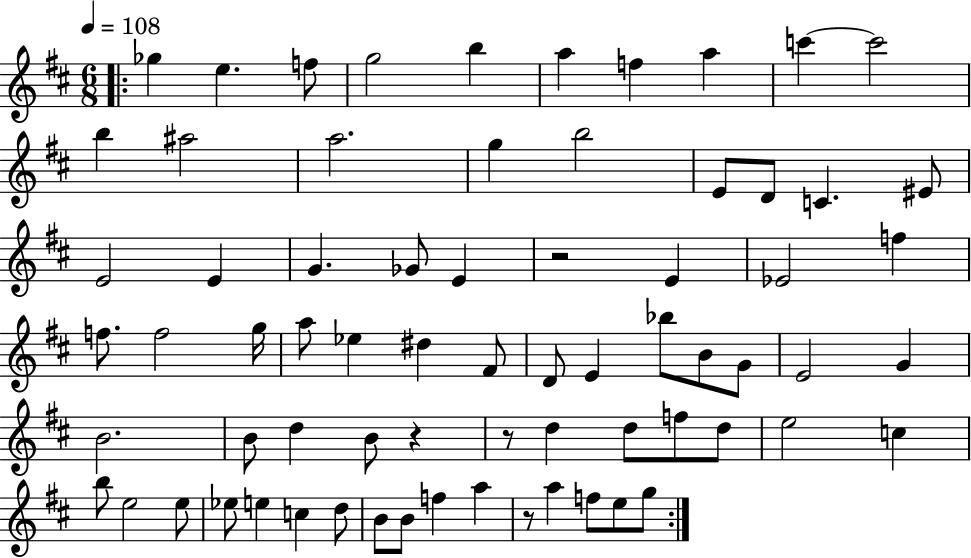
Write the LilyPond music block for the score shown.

{
  \clef treble
  \numericTimeSignature
  \time 6/8
  \key d \major
  \tempo 4 = 108
  \repeat volta 2 { \bar ".|:" ges''4 e''4. f''8 | g''2 b''4 | a''4 f''4 a''4 | c'''4~ c'''2 | \break b''4 ais''2 | a''2. | g''4 b''2 | e'8 d'8 c'4. eis'8 | \break e'2 e'4 | g'4. ges'8 e'4 | r2 e'4 | ees'2 f''4 | \break f''8. f''2 g''16 | a''8 ees''4 dis''4 fis'8 | d'8 e'4 bes''8 b'8 g'8 | e'2 g'4 | \break b'2. | b'8 d''4 b'8 r4 | r8 d''4 d''8 f''8 d''8 | e''2 c''4 | \break b''8 e''2 e''8 | ees''8 e''4 c''4 d''8 | b'8 b'8 f''4 a''4 | r8 a''4 f''8 e''8 g''8 | \break }
}